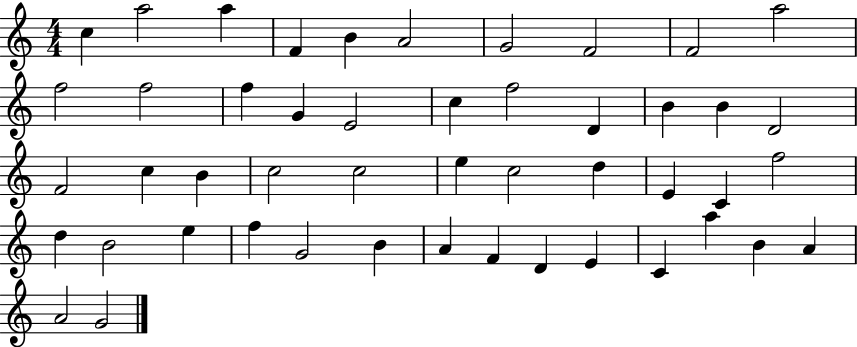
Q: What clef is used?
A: treble